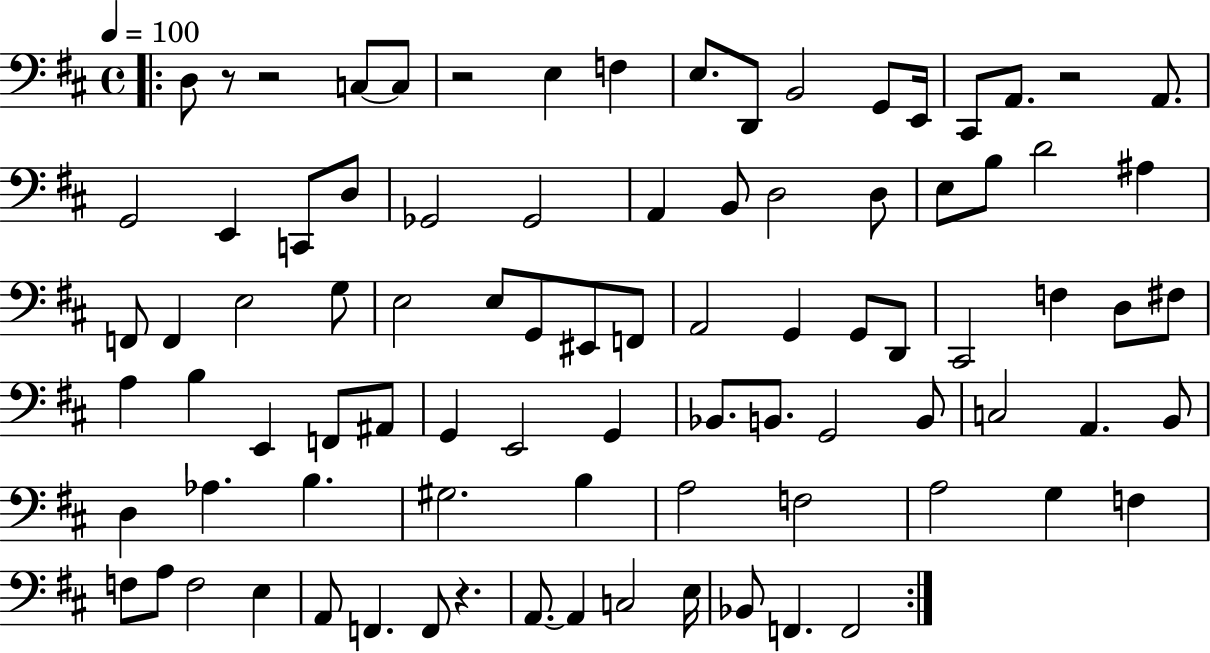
X:1
T:
M:C
L:1/8
Q:1/4=100
K:D clef=bass
|: D, z z4 =C,- =C, | z4 E,2 =F,2 | E,3/2 D,, B,,4 G,, E,,/2 | C,, A,,3/2 z4 A,,3/2 |
G,,4 E,,2 =C,, D, | _G,,4 _G,,4 | A,,2 B,, D,4 D, | E, B, D4 ^A,2 |
=F,, =F,,2 E,4 G, | E,4 E, G,, ^E,, =F,, | A,,4 G,,2 G,, D,, | C,,4 =F,2 D, ^F, |
A,2 B,2 E,,2 =F,, ^A,, | G,,2 E,,4 G,,2 | _B,,3/2 =B,,3/2 G,,4 =B,, | =C,4 A,,3 B,, |
D,2 _A,3 B,3 | ^G,6 B,2 | A,4 =F,4 | A,4 G,2 =F,2 |
=F, A, =F,4 E,2 | A,, =F,,3 =F,, z3 | A,,3/2- A,,2 =C,4 E,/2 | _B,, =F,,3 =F,,4 :|